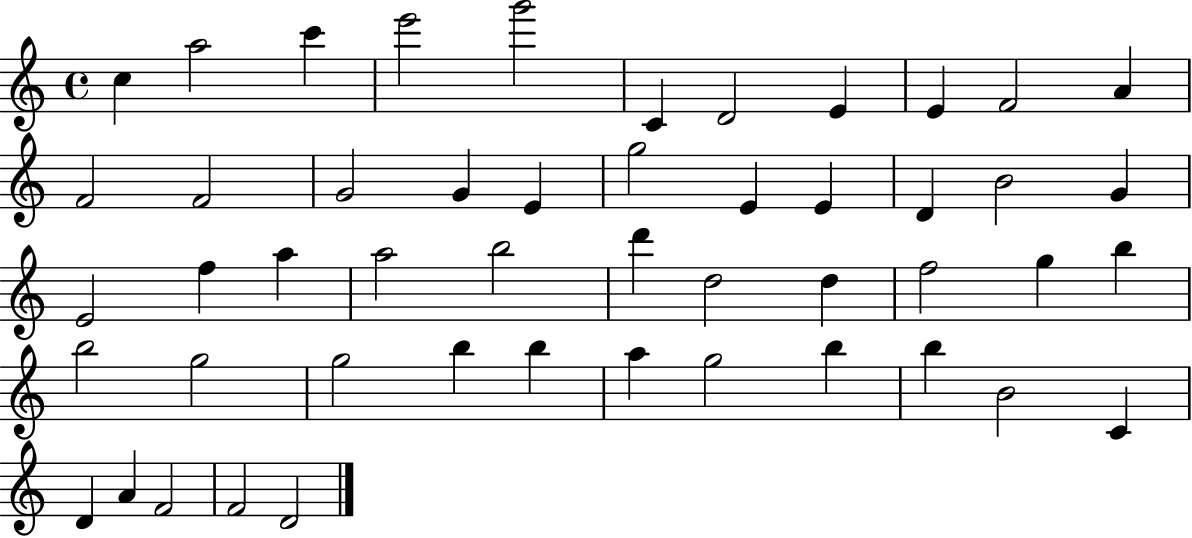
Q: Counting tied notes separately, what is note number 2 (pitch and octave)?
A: A5